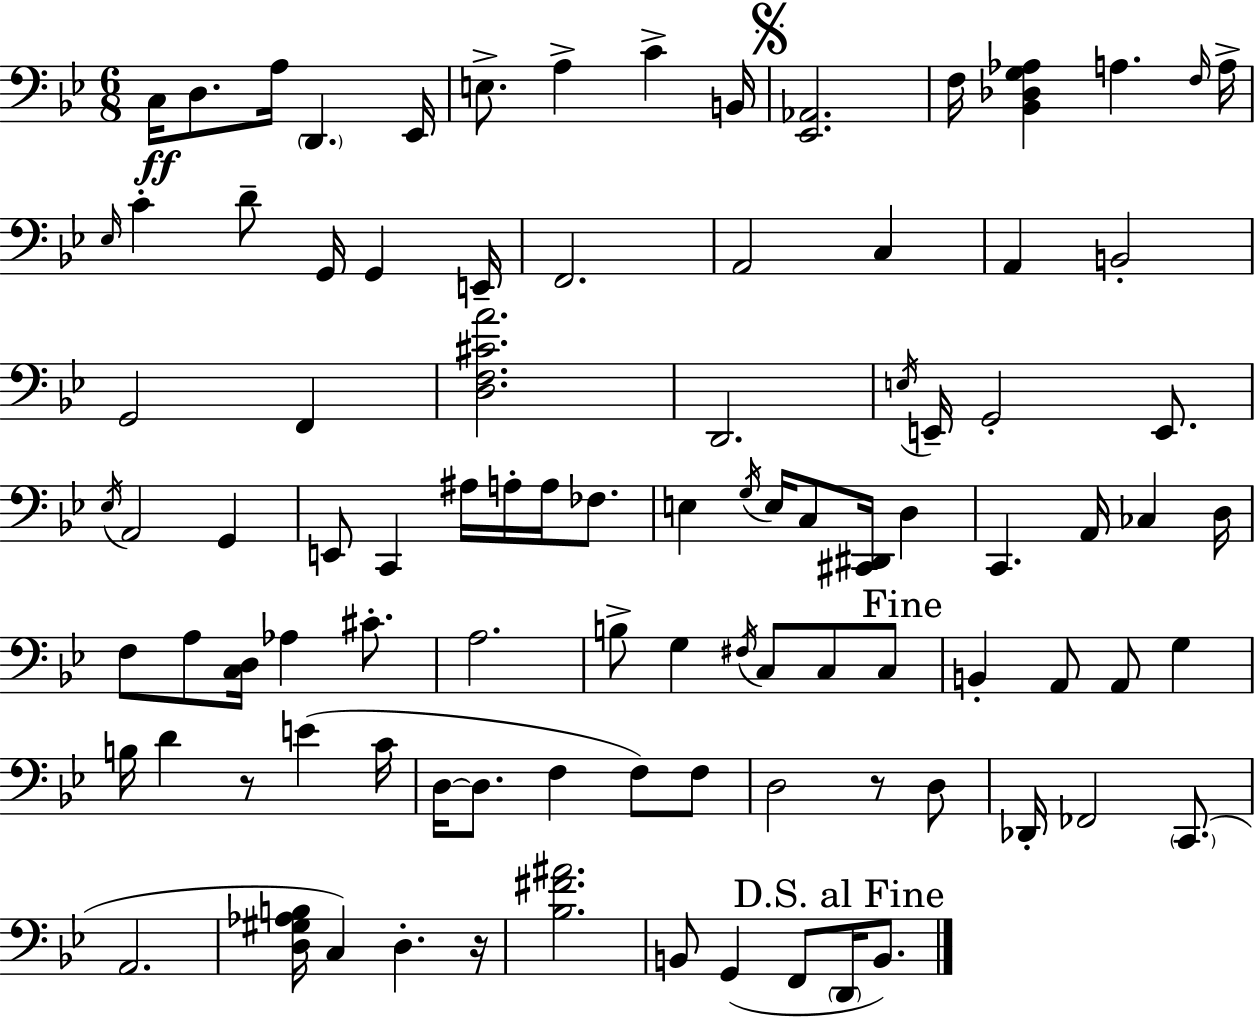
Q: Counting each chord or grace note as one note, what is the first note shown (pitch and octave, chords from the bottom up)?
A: C3